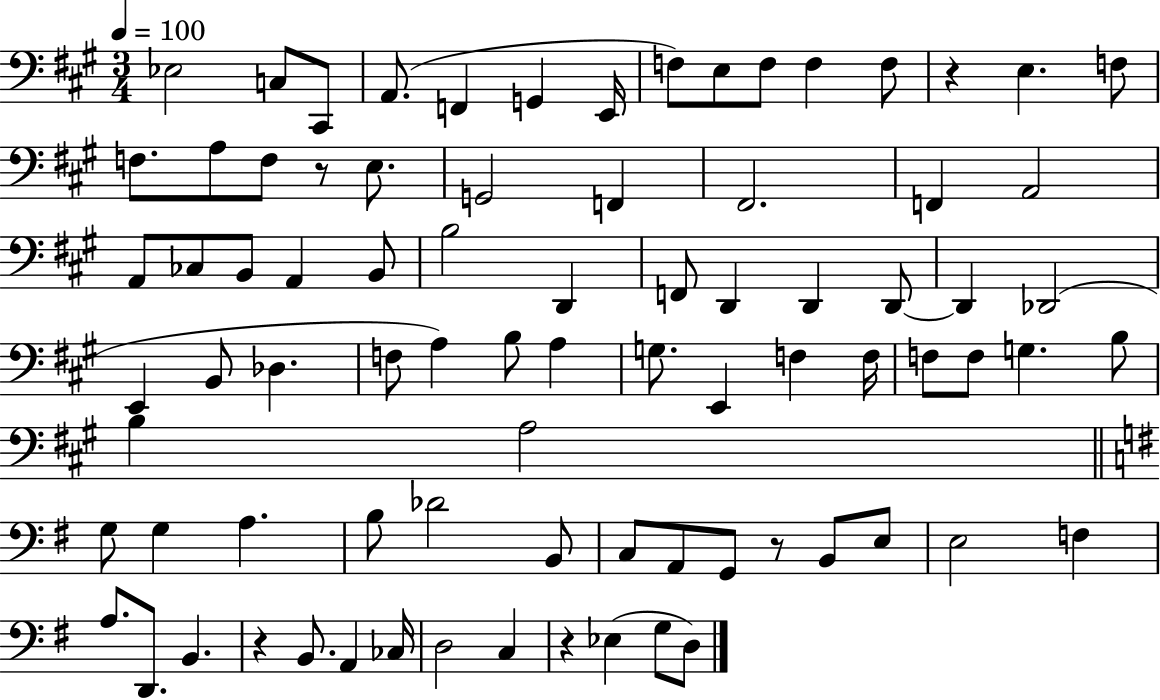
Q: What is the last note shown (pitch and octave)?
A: D3